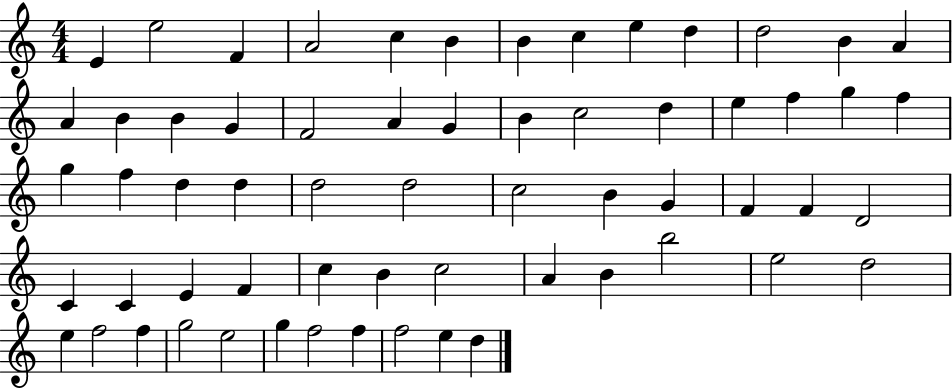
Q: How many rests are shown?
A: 0